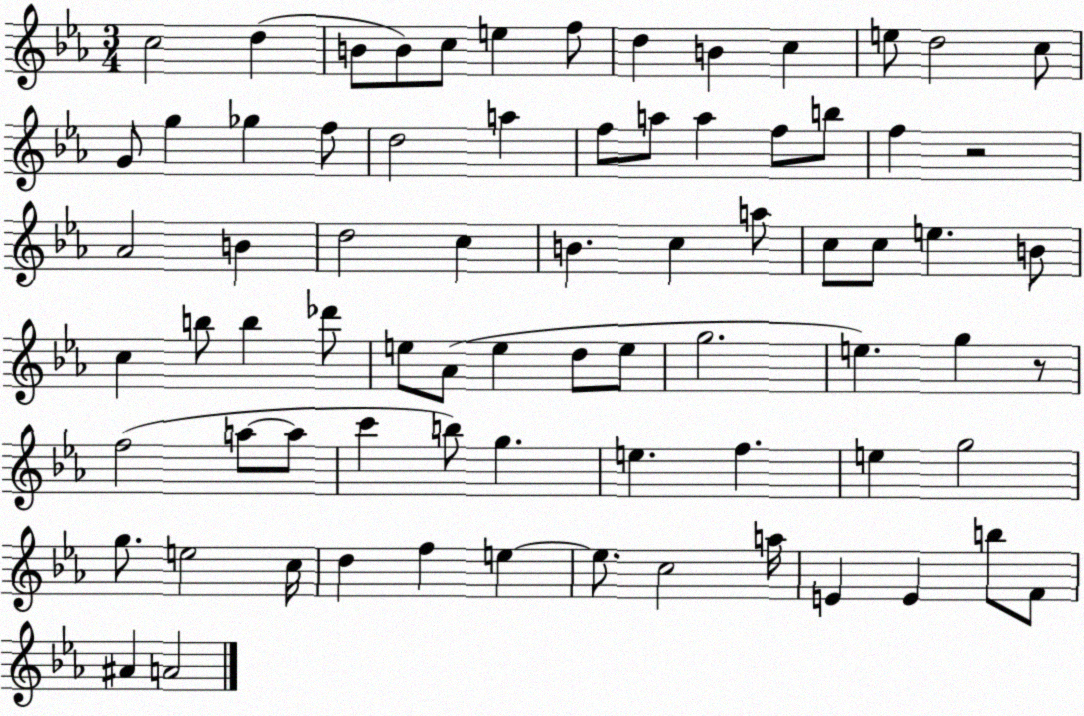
X:1
T:
M:3/4
L:1/8
K:Eb
c4 (d2 | =B =B) c =e2 f | d2 =B2 c2 | =e d4 c |
G g2 _g2 f | d4 =a2 | f =a =a2 f =b | f2 z4 |
A4 =B2 | d4 c2 | =B3 c2 =a | c c =e3 =B |
c2 =b =b2 _d' | =e (A =e2 d =e | g6 | =e3) g2 z |
(f4 =a- =a | c'2 =b) g3 | =e3 f3 | =e2 g4 |
g3/2 =e4 c/2 | d2 f2 =e2- | =e3/2 c4 =a/2 | =E2 =E2 =b F |
^A2 =A4 |]